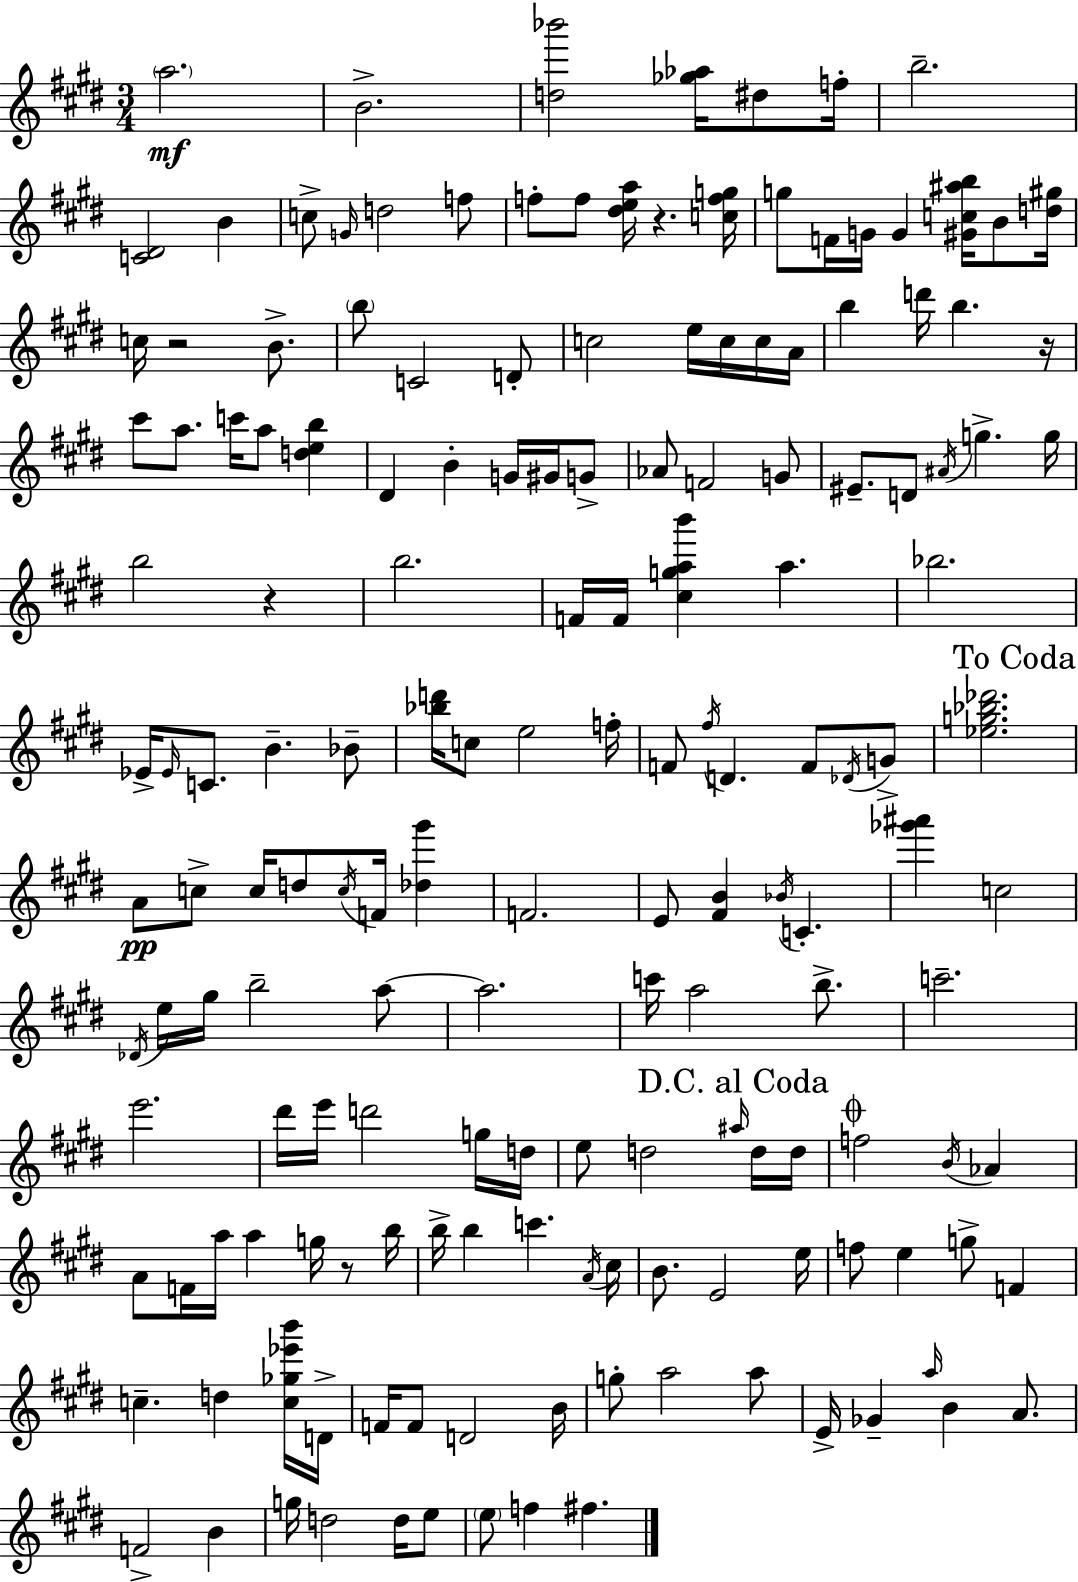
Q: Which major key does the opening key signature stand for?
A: E major